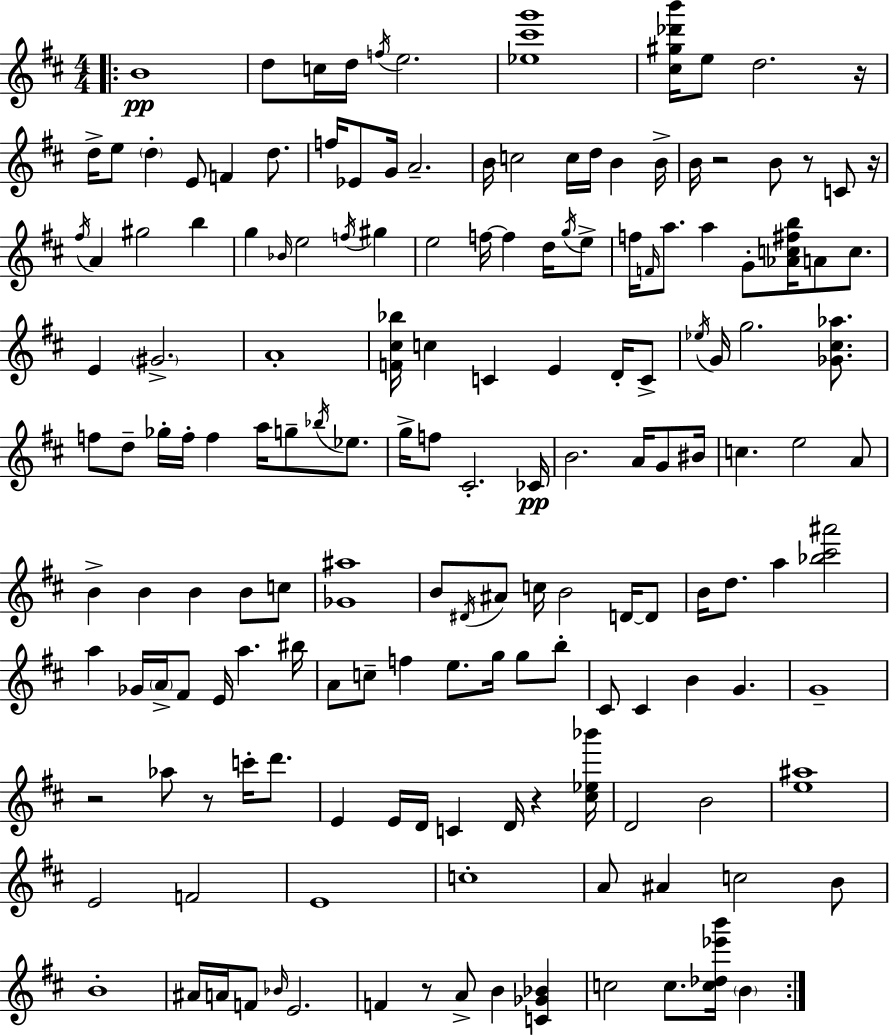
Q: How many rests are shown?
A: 8